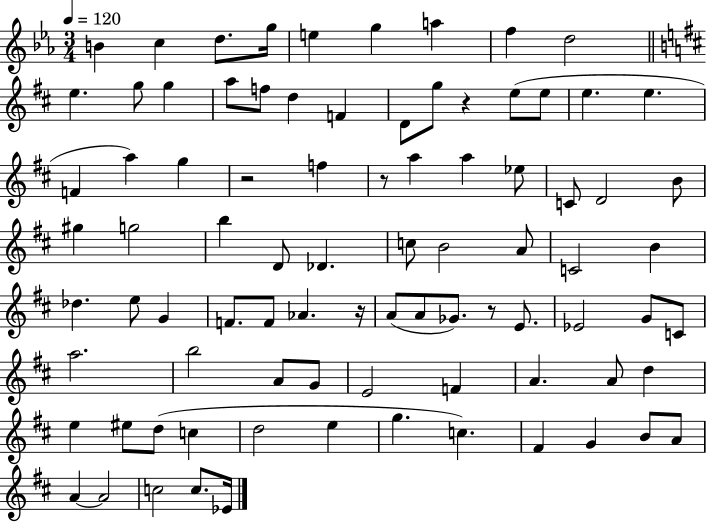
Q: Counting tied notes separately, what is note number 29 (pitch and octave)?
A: Eb5